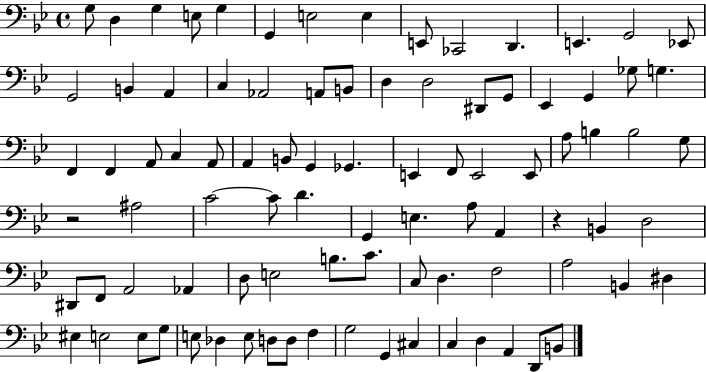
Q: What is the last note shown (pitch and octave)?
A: B2